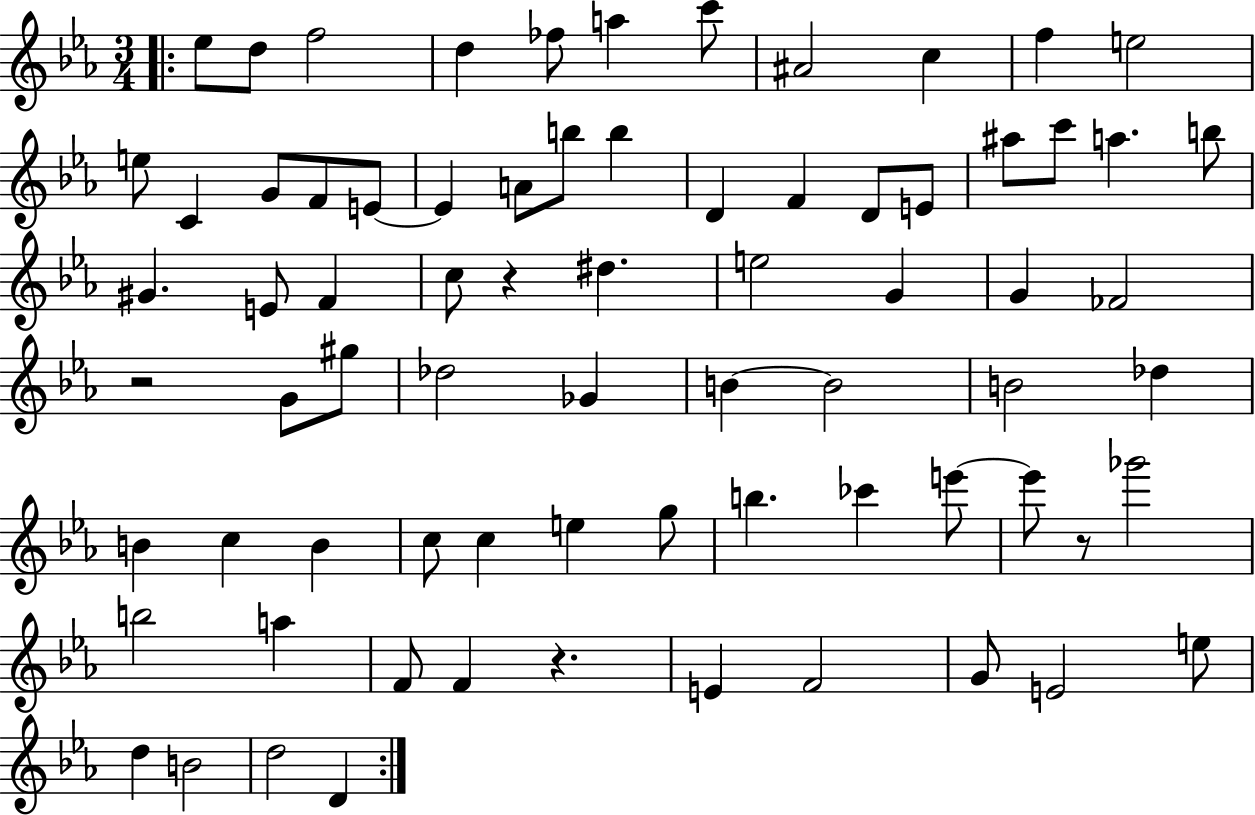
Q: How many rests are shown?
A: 4